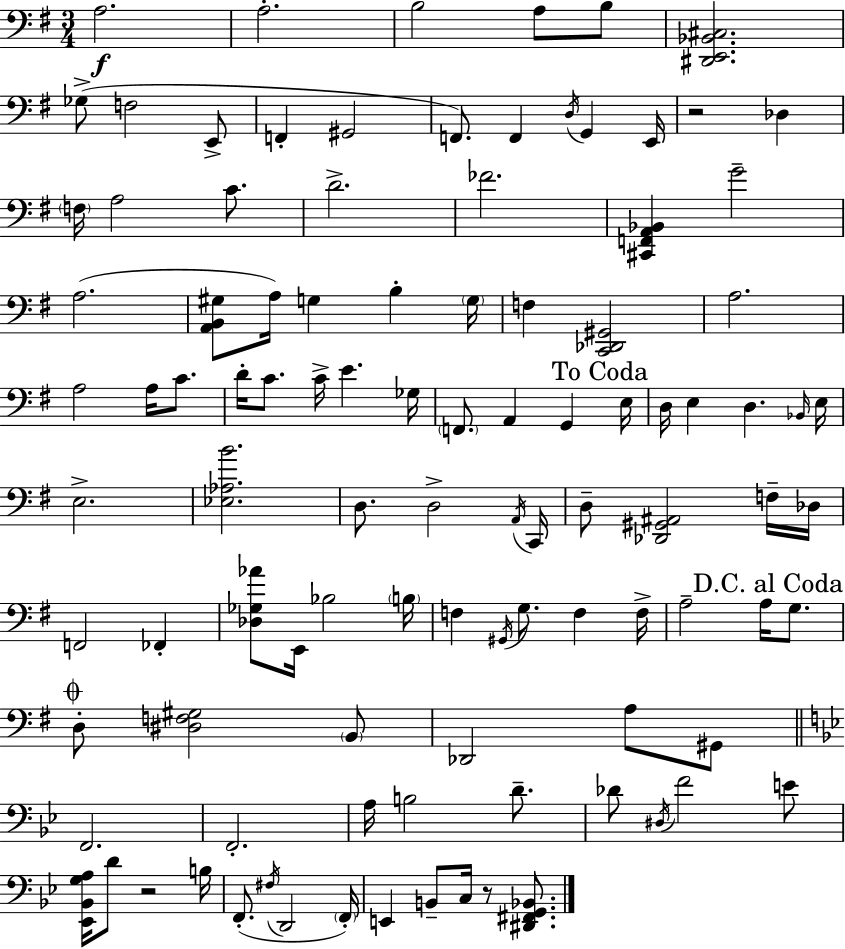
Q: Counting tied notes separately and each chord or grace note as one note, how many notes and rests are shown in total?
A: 103